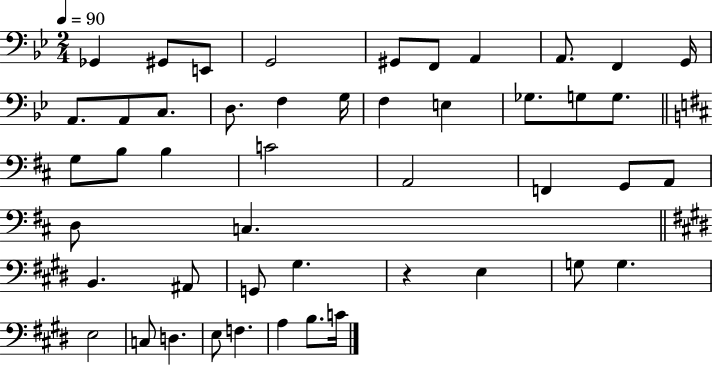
Gb2/q G#2/e E2/e G2/h G#2/e F2/e A2/q A2/e. F2/q G2/s A2/e. A2/e C3/e. D3/e. F3/q G3/s F3/q E3/q Gb3/e. G3/e G3/e. G3/e B3/e B3/q C4/h A2/h F2/q G2/e A2/e D3/e C3/q. B2/q. A#2/e G2/e G#3/q. R/q E3/q G3/e G3/q. E3/h C3/e D3/q. E3/e F3/q. A3/q B3/e. C4/s